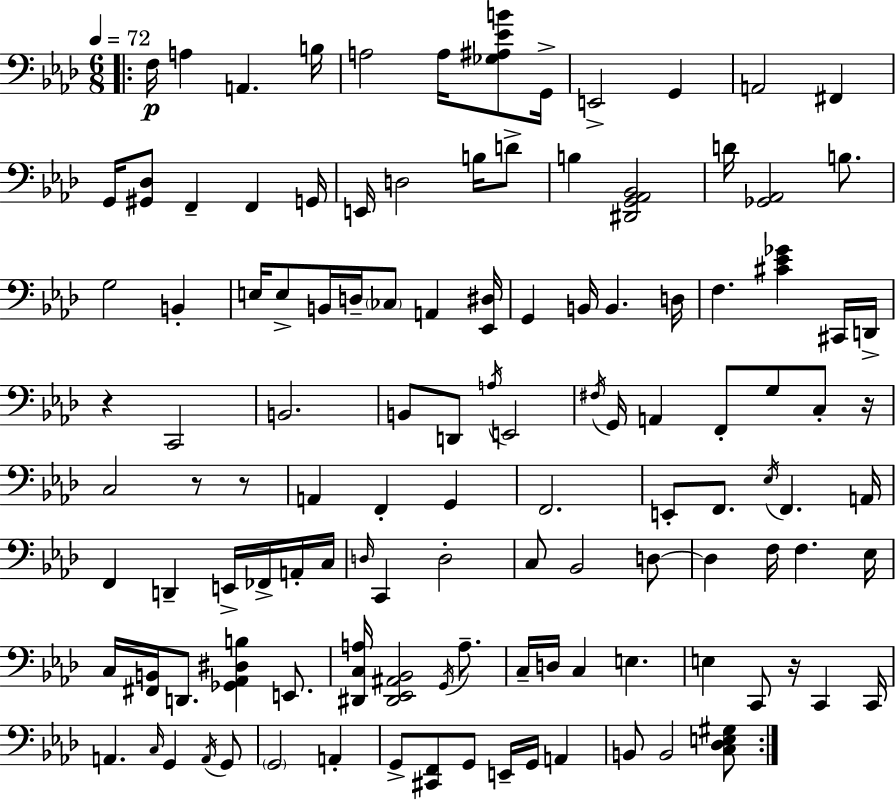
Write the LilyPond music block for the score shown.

{
  \clef bass
  \numericTimeSignature
  \time 6/8
  \key aes \major
  \tempo 4 = 72
  \repeat volta 2 { \bar ".|:" f16\p a4 a,4. b16 | a2 a16 <ges ais ees' b'>8 g,16-> | e,2-> g,4 | a,2 fis,4 | \break g,16 <gis, des>8 f,4-- f,4 g,16 | e,16 d2 b16 d'8-> | b4 <dis, g, aes, bes,>2 | d'16 <ges, aes,>2 b8. | \break g2 b,4-. | e16 e8-> b,16 d16-- \parenthesize ces8 a,4 <ees, dis>16 | g,4 b,16 b,4. d16 | f4. <cis' ees' ges'>4 cis,16 d,16-> | \break r4 c,2 | b,2. | b,8 d,8 \acciaccatura { a16 } e,2 | \acciaccatura { fis16 } g,16 a,4 f,8-. g8 c8-. r16 | \break c2 r8 r8 | a,4 f,4-. g,4 | f,2. | e,8-. f,8. \acciaccatura { ees16 } f,4. a,16 | \break f,4 d,4-- e,16-> fes,16-> a,16-. c16 | \grace { d16 } c,4 d2-. | c8 bes,2 d8~ | d4 f16 f4. ees16 | \break c16 <fis, b,>16 d,8. <ges, aes, dis b>4 e,8. | <dis, c a>16 <dis, ees, ais, bes,>2 \acciaccatura { g,16 } a8.-- | c16-- d16 c4 e4. | e4 c,8 r16 c,4 c,16 | \break a,4. \grace { c16 } g,4 \acciaccatura { a,16 } g,8 | \parenthesize g,2 a,4-. | g,8-> <cis, f,>8 g,8 e,16-- g,16 a,4 | b,8 b,2 <c des e gis>8 | \break }
}